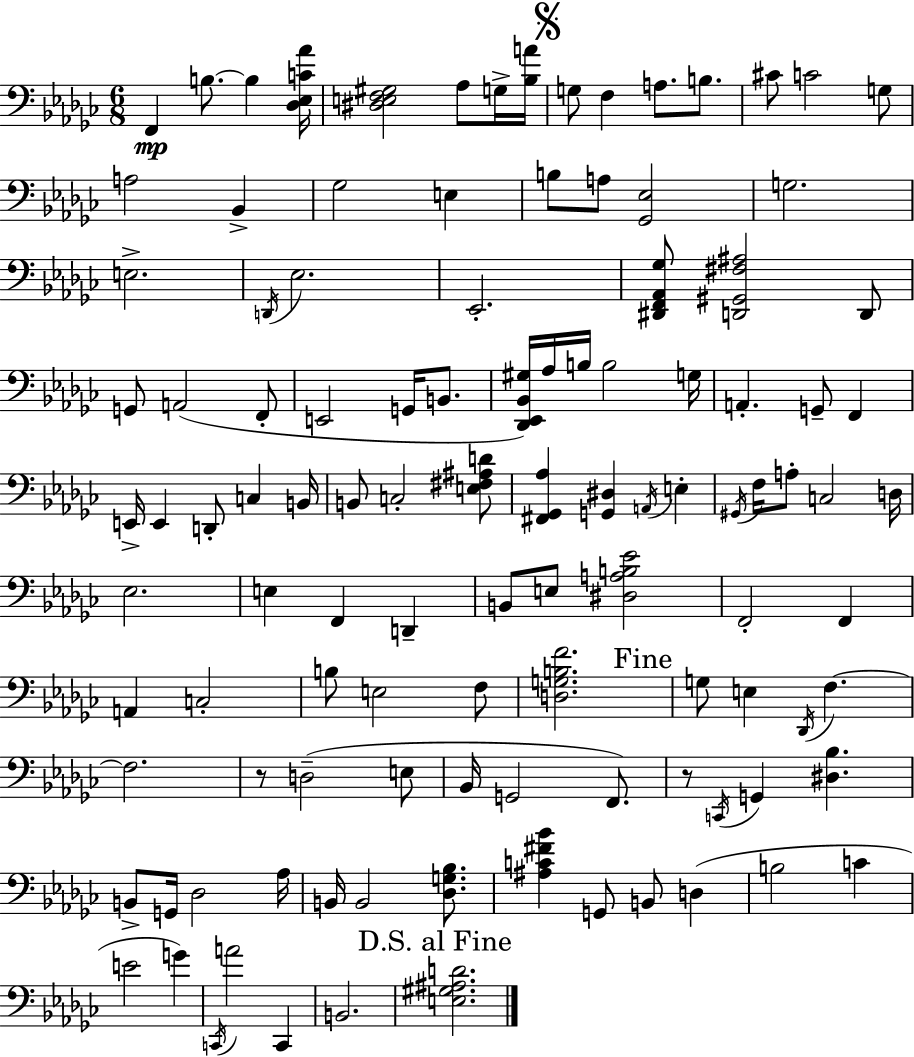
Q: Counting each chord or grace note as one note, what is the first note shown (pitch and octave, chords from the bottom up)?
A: F2